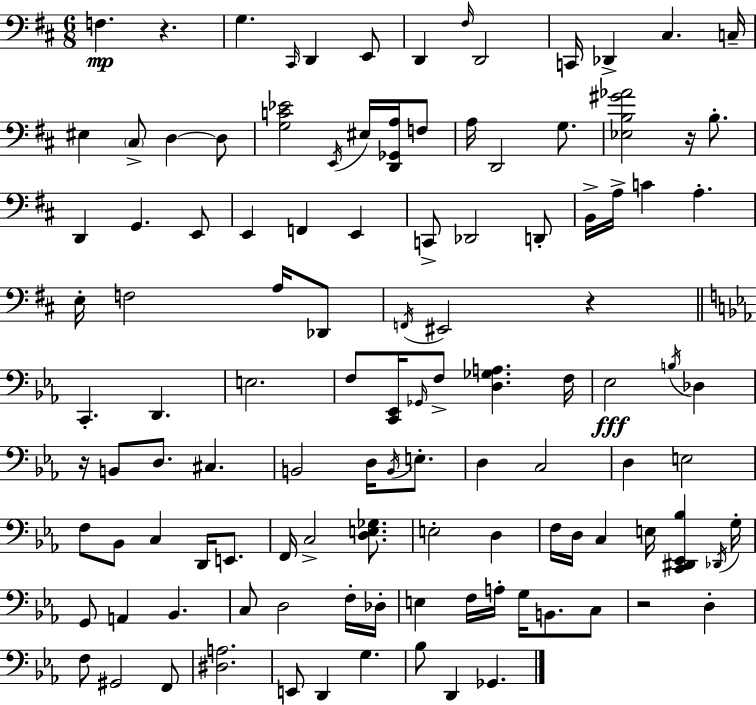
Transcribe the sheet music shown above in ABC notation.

X:1
T:
M:6/8
L:1/8
K:D clef=bass
!mp!=F,3 z3 | G,3 {C,,/2} D,,2 E,, | D,,2 {F,/2} D,,4 | =C,,/2 !accent!_D,,2 ^C,3 !tenuto!=C,/2 |
^E,2 !accent!C, D,2- D, | [G,=C_E]4 {/=E,,/2} ^E,/2 [D,,_G,,A,]/2 =F, | A,/2 D,,4 G,3/2 | [_E,B,^G_A]4 z/2 .B,3/2 |
D,,2 G,,3 E,, | E,,2 =F,,2 E,,2 | !accent!=C,, _D,,4 .=D,, | !accent!B,,/2 !accent!A,/2 =C2 .A,3 |
.E,/2 =F,4 A,/2 _D,, | {/=F,,/2} ^E,,4 z2 ||
K:Cm clef=bass
.C,,3 D,,3 | =E,6 | F, [C,,E,,]/2 {_G,,/2} !accent!F, [D,_G,=A,]3 F,/2 | !fff!E,4 {/=B,/2} _D,2 |
z/2 =B,, D,3/2 ^C,3 | =B,,4 D,/2 {/=B,,/2} .=E,3/2 | D,2 C,4 | D,2 =E,4 |
F, B,, C,2 D,,/2 =E,,3/2 | F,,/2 !accent!C,4 [D,=E,_G,]3/2 | .=E,4 D,2 | F,/2 D,/2 C,2 =E,/2 [C,,^D,,_E,,B,]2 {/_D,,/2} .G,/2 |
G,, =A,,2 B,,3 | C, D,4 .F,/2 ._D,/2 | =E,2 F,/2 .=A,/2 G,/2 =B,,3/2 C, | z4 .D,2 |
F, ^G,,4 F,, | [^D,=A,]6 | =E,, D,,2 G,3 | B, D,,2 _G,,3 |]